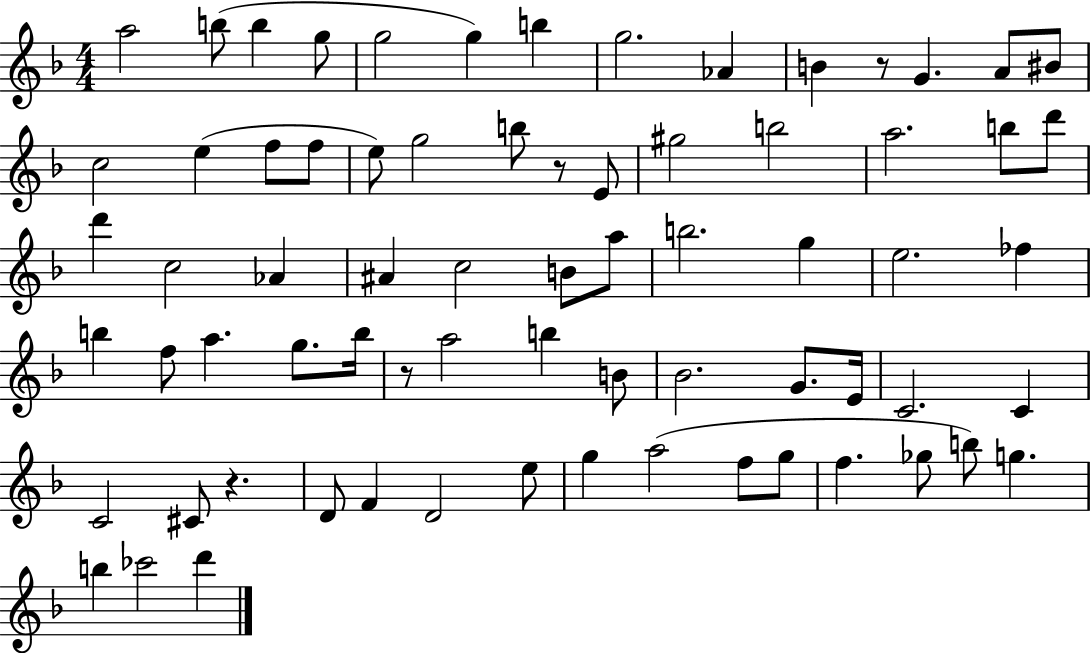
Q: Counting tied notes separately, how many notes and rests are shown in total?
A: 71